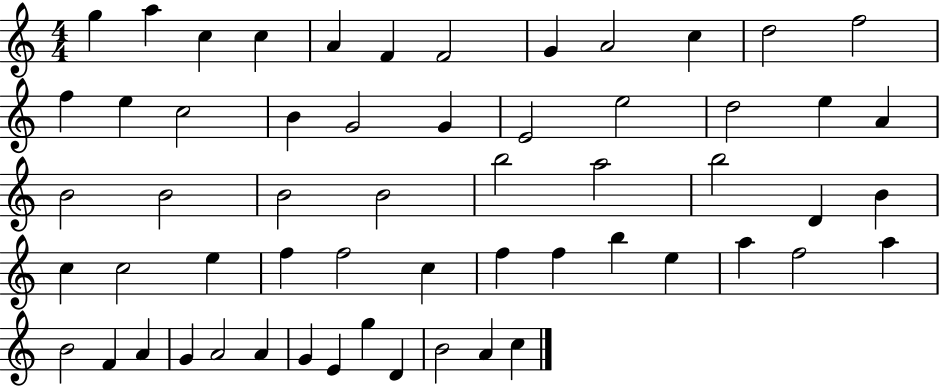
X:1
T:
M:4/4
L:1/8
K:C
g2 a2 c2 c2 | A2 F2 F4 | G2 A4 c2 | d4 f4 |
f2 e2 c4 | B2 G4 G2 | E4 e4 | d4 e2 A2 |
B4 B4 | B4 B4 | b4 a4 | b4 D2 B2 |
c2 c4 e2 | f2 f4 c2 | f2 f2 b2 e2 | a2 f4 a2 |
B4 F2 A2 | G2 A4 A2 | G2 E2 g2 D2 | B4 A2 c2 |]